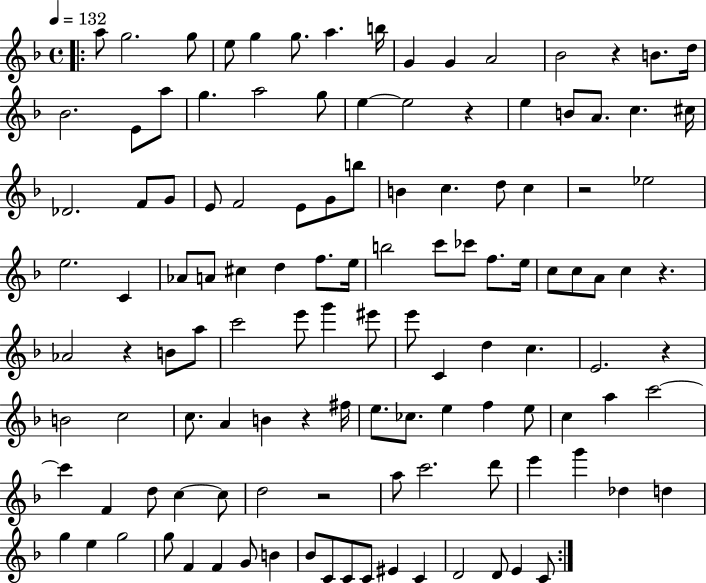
X:1
T:
M:C
L:1/8
Q:1/4=132
K:F
|: a g6 g | e g2 g3/2 a3 =b/2 | G2 G2 A4 | B4 z2 =B3/2 d/2 |
B6 E a | g3 a4 g | e2- e4 z2 | e2 =B A3/2 c3 ^c/2 |
_D6 F G | E F4 E G =b | =B2 c3 d c2 | z4 _e4 |
e6 C2 | _A =A ^c2 d2 f3/2 e/2 | =b4 c' _c' f3/2 e/2 | c c A c2 z3 |
_A4 z2 =B =a | c'4 e' g'2 ^e' | e' C2 d2 c3 | E6 z2 |
=B4 c4 | c3/2 A2 =B2 z2 ^f/2 | e3/2 _c3/2 e2 f2 e | c2 a2 c'4- |
c'2 F2 d c2- c | d4 z4 | a c'6 d' | e'2 g'2 _d2 =d2 |
g2 e2 g4 | g F2 F2 G =B2 | B C C C ^E2 C2 | D4 D E2 C :|